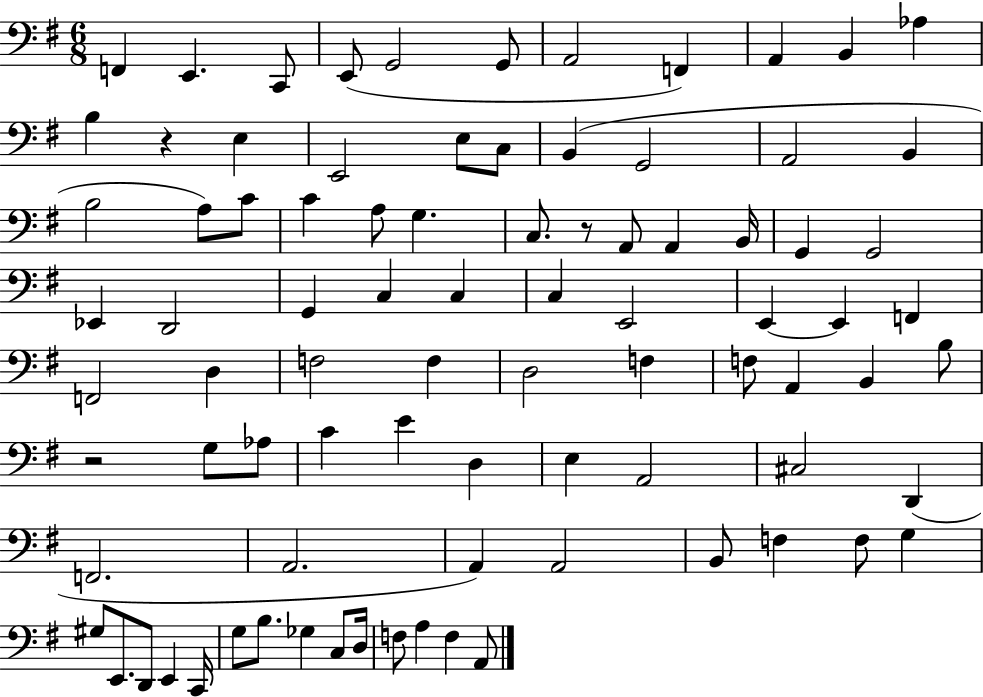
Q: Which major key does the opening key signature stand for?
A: G major